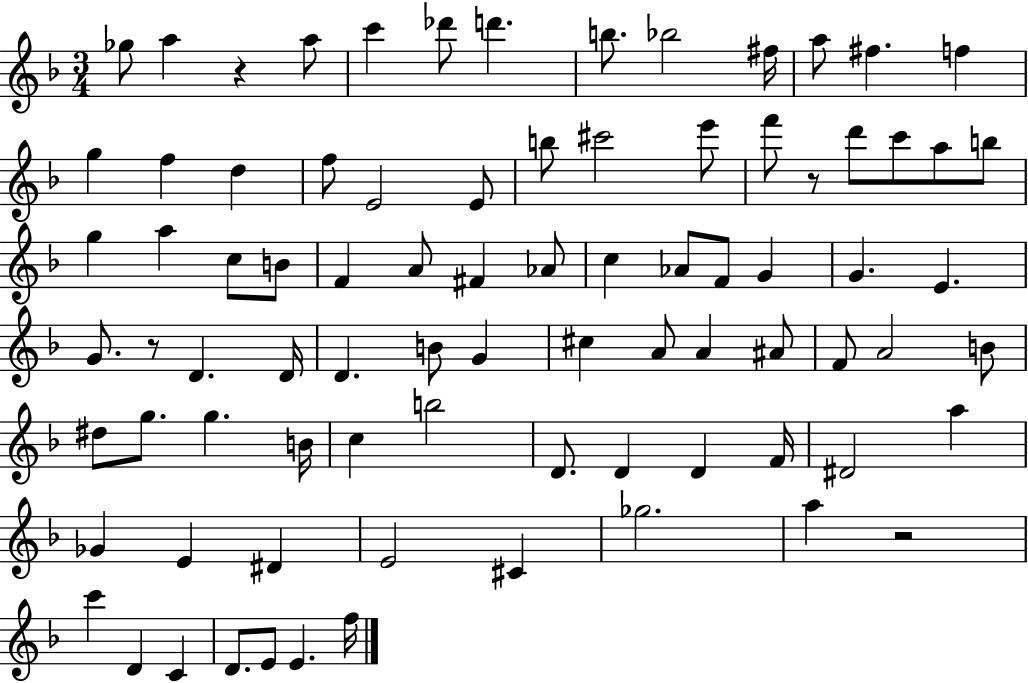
X:1
T:
M:3/4
L:1/8
K:F
_g a2 z2 a | c'2 _d' =d'3 | =b3/2 _b4 ^f/2 | a ^f3 =f2 |
g2 f2 d2 | f E4 E | =b ^c'4 e' | f' z d' c' a =b |
g2 a2 c =B | F2 A ^F2 _A | c2 _A F G2 | G3 E3 |
G3/2 z D3 D/2 | D3 =B G2 | ^c2 A A2 ^A | F A4 =B |
^d g3/2 g3 =B/2 | c2 =b4 | D3/2 D2 D2 F/2 | ^D4 a2 |
_G2 E2 ^D2 | E4 ^C2 | _g6 | a2 z4 |
c'2 D2 C2 | D3/2 E E3 f/2 |]